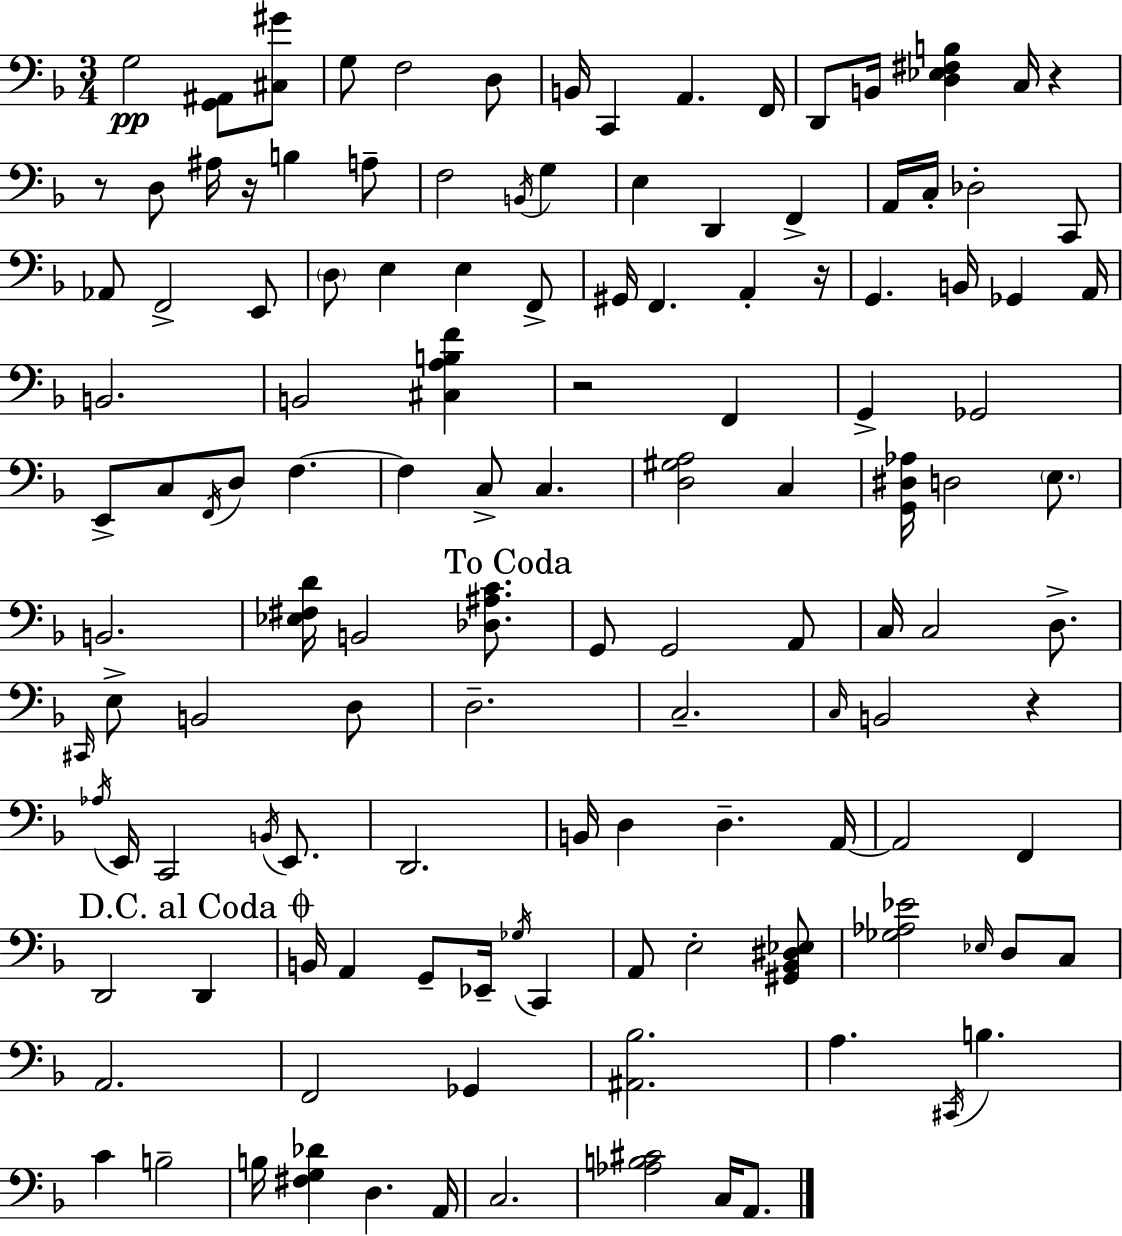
G3/h [G2,A#2]/e [C#3,G#4]/e G3/e F3/h D3/e B2/s C2/q A2/q. F2/s D2/e B2/s [D3,Eb3,F#3,B3]/q C3/s R/q R/e D3/e A#3/s R/s B3/q A3/e F3/h {B2/s} G3/q E3/q D2/q F2/q A2/s C3/s Db3/h C2/e Ab2/e F2/h E2/e D3/e E3/q E3/q F2/e G#2/s F2/q. A2/q R/s G2/q. B2/s Gb2/q A2/s B2/h. B2/h [C#3,A3,B3,F4]/q R/h F2/q G2/q Gb2/h E2/e C3/e {F2/s} D3/e F3/q. F3/q C3/e C3/q. [D3,G#3,A3]/h C3/q [G2,D#3,Ab3]/s D3/h E3/e. B2/h. [Eb3,F#3,D4]/s B2/h [Db3,A#3,C4]/e. G2/e G2/h A2/e C3/s C3/h D3/e. {C#2/s} E3/e B2/h D3/e D3/h. C3/h. {C3/s} B2/h R/q {Ab3/s} E2/s C2/h {B2/s} E2/e. D2/h. B2/s D3/q D3/q. A2/s A2/h F2/q D2/h D2/q B2/s A2/q G2/e Eb2/s {Gb3/s} C2/q A2/e E3/h [G#2,Bb2,D#3,Eb3]/e [Gb3,Ab3,Eb4]/h {Eb3/s} D3/e C3/e A2/h. F2/h Gb2/q [A#2,Bb3]/h. A3/q. {C#2/s} B3/q. C4/q B3/h B3/s [F#3,G3,Db4]/q D3/q. A2/s C3/h. [Ab3,B3,C#4]/h C3/s A2/e.